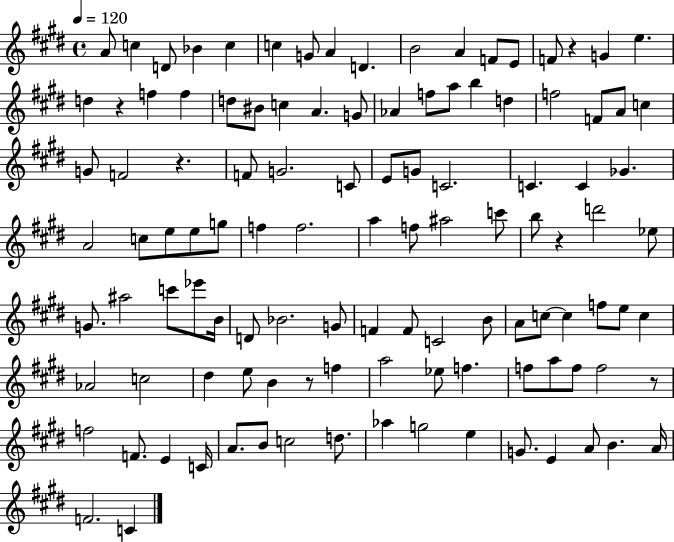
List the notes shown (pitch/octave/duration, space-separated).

A4/e C5/q D4/e Bb4/q C5/q C5/q G4/e A4/q D4/q. B4/h A4/q F4/e E4/e F4/e R/q G4/q E5/q. D5/q R/q F5/q F5/q D5/e B#4/e C5/q A4/q. G4/e Ab4/q F5/e A5/e B5/q D5/q F5/h F4/e A4/e C5/q G4/e F4/h R/q. F4/e G4/h. C4/e E4/e G4/e C4/h. C4/q. C4/q Gb4/q. A4/h C5/e E5/e E5/e G5/e F5/q F5/h. A5/q F5/e A#5/h C6/e B5/e R/q D6/h Eb5/e G4/e. A#5/h C6/e Eb6/e B4/s D4/e Bb4/h. G4/e F4/q F4/e C4/h B4/e A4/e C5/e C5/q F5/e E5/e C5/q Ab4/h C5/h D#5/q E5/e B4/q R/e F5/q A5/h Eb5/e F5/q. F5/e A5/e F5/e F5/h R/e F5/h F4/e. E4/q C4/s A4/e. B4/e C5/h D5/e. Ab5/q G5/h E5/q G4/e. E4/q A4/e B4/q. A4/s F4/h. C4/q